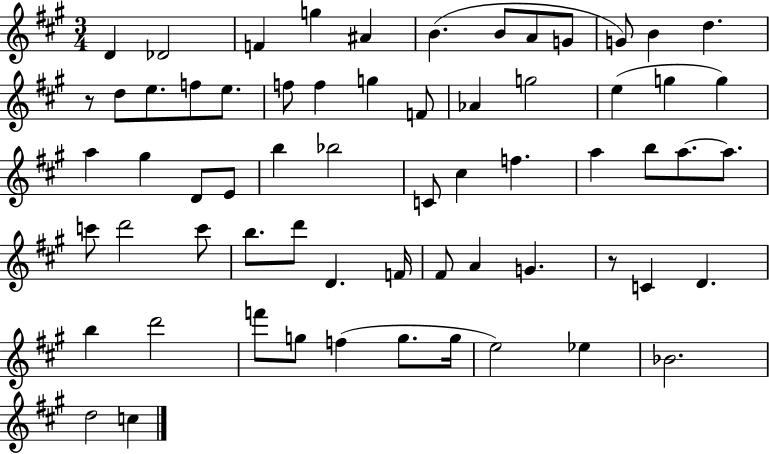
D4/q Db4/h F4/q G5/q A#4/q B4/q. B4/e A4/e G4/e G4/e B4/q D5/q. R/e D5/e E5/e. F5/e E5/e. F5/e F5/q G5/q F4/e Ab4/q G5/h E5/q G5/q G5/q A5/q G#5/q D4/e E4/e B5/q Bb5/h C4/e C#5/q F5/q. A5/q B5/e A5/e. A5/e. C6/e D6/h C6/e B5/e. D6/e D4/q. F4/s F#4/e A4/q G4/q. R/e C4/q D4/q. B5/q D6/h F6/e G5/e F5/q G5/e. G5/s E5/h Eb5/q Bb4/h. D5/h C5/q